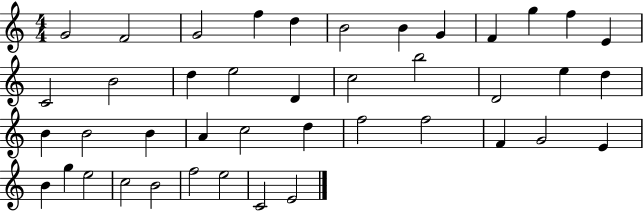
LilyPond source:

{
  \clef treble
  \numericTimeSignature
  \time 4/4
  \key c \major
  g'2 f'2 | g'2 f''4 d''4 | b'2 b'4 g'4 | f'4 g''4 f''4 e'4 | \break c'2 b'2 | d''4 e''2 d'4 | c''2 b''2 | d'2 e''4 d''4 | \break b'4 b'2 b'4 | a'4 c''2 d''4 | f''2 f''2 | f'4 g'2 e'4 | \break b'4 g''4 e''2 | c''2 b'2 | f''2 e''2 | c'2 e'2 | \break \bar "|."
}